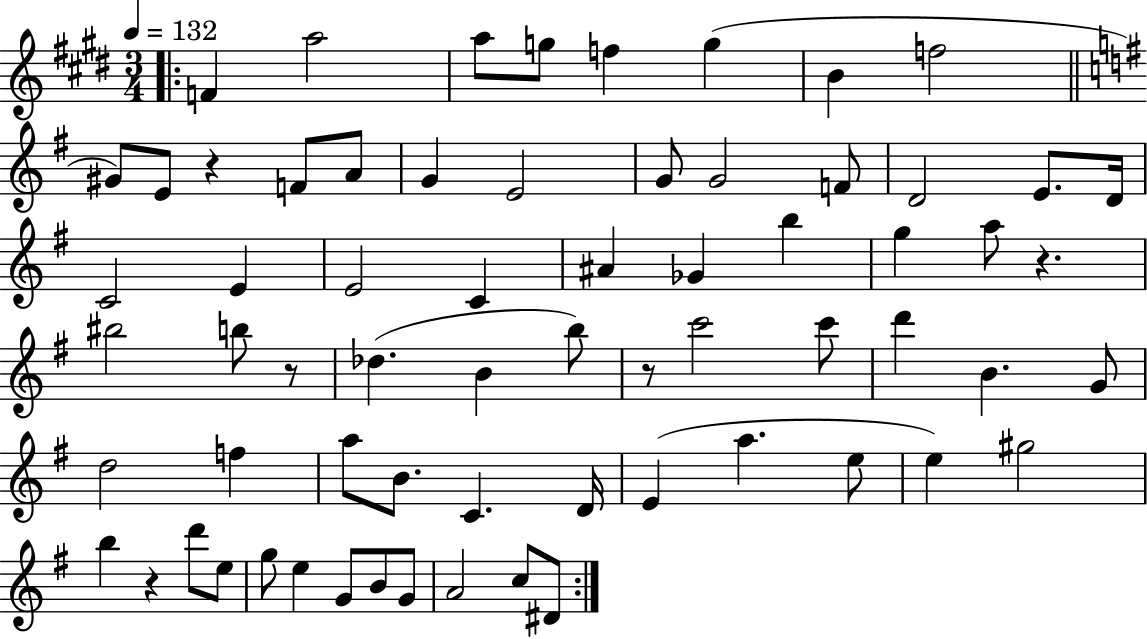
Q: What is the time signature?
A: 3/4